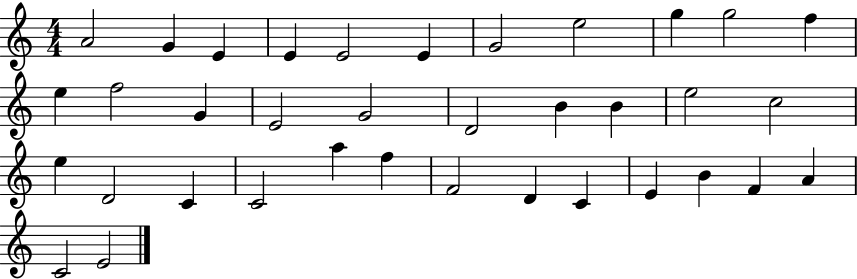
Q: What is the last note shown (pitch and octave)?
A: E4